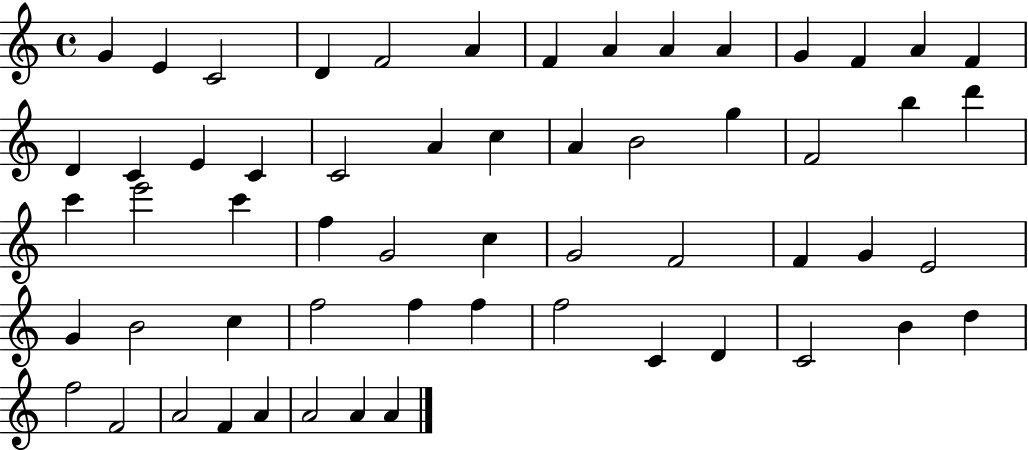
{
  \clef treble
  \time 4/4
  \defaultTimeSignature
  \key c \major
  g'4 e'4 c'2 | d'4 f'2 a'4 | f'4 a'4 a'4 a'4 | g'4 f'4 a'4 f'4 | \break d'4 c'4 e'4 c'4 | c'2 a'4 c''4 | a'4 b'2 g''4 | f'2 b''4 d'''4 | \break c'''4 e'''2 c'''4 | f''4 g'2 c''4 | g'2 f'2 | f'4 g'4 e'2 | \break g'4 b'2 c''4 | f''2 f''4 f''4 | f''2 c'4 d'4 | c'2 b'4 d''4 | \break f''2 f'2 | a'2 f'4 a'4 | a'2 a'4 a'4 | \bar "|."
}